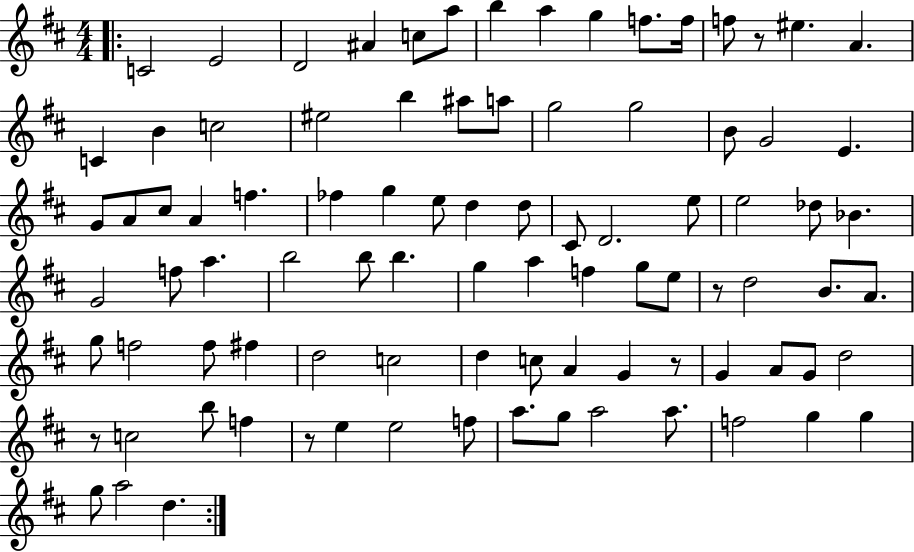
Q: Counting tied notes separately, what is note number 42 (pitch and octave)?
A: Bb4